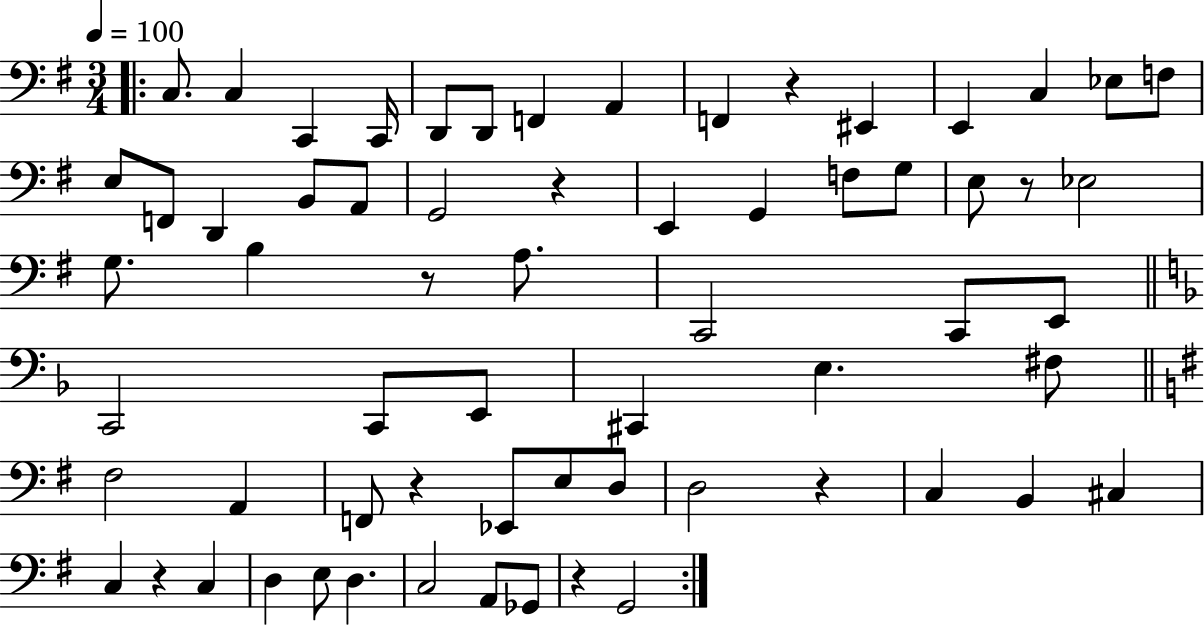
C3/e. C3/q C2/q C2/s D2/e D2/e F2/q A2/q F2/q R/q E#2/q E2/q C3/q Eb3/e F3/e E3/e F2/e D2/q B2/e A2/e G2/h R/q E2/q G2/q F3/e G3/e E3/e R/e Eb3/h G3/e. B3/q R/e A3/e. C2/h C2/e E2/e C2/h C2/e E2/e C#2/q E3/q. F#3/e F#3/h A2/q F2/e R/q Eb2/e E3/e D3/e D3/h R/q C3/q B2/q C#3/q C3/q R/q C3/q D3/q E3/e D3/q. C3/h A2/e Gb2/e R/q G2/h